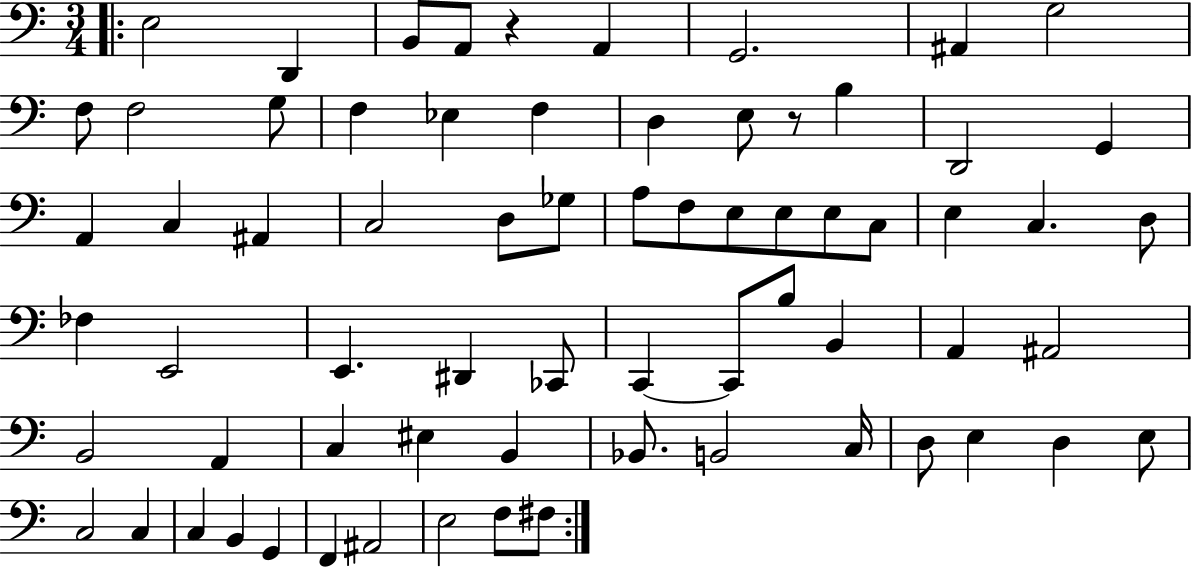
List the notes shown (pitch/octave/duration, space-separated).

E3/h D2/q B2/e A2/e R/q A2/q G2/h. A#2/q G3/h F3/e F3/h G3/e F3/q Eb3/q F3/q D3/q E3/e R/e B3/q D2/h G2/q A2/q C3/q A#2/q C3/h D3/e Gb3/e A3/e F3/e E3/e E3/e E3/e C3/e E3/q C3/q. D3/e Fb3/q E2/h E2/q. D#2/q Cb2/e C2/q C2/e B3/e B2/q A2/q A#2/h B2/h A2/q C3/q E#3/q B2/q Bb2/e. B2/h C3/s D3/e E3/q D3/q E3/e C3/h C3/q C3/q B2/q G2/q F2/q A#2/h E3/h F3/e F#3/e